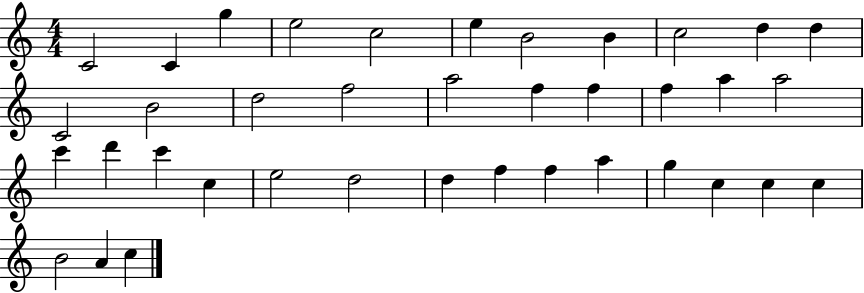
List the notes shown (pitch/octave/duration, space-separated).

C4/h C4/q G5/q E5/h C5/h E5/q B4/h B4/q C5/h D5/q D5/q C4/h B4/h D5/h F5/h A5/h F5/q F5/q F5/q A5/q A5/h C6/q D6/q C6/q C5/q E5/h D5/h D5/q F5/q F5/q A5/q G5/q C5/q C5/q C5/q B4/h A4/q C5/q